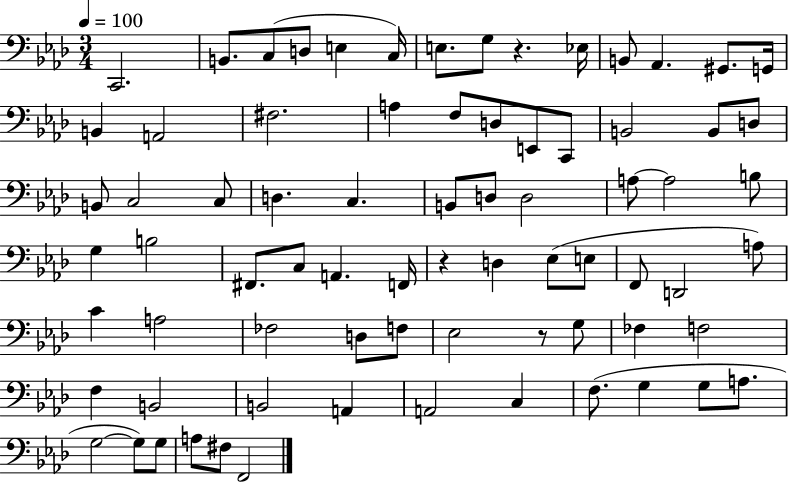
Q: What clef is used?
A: bass